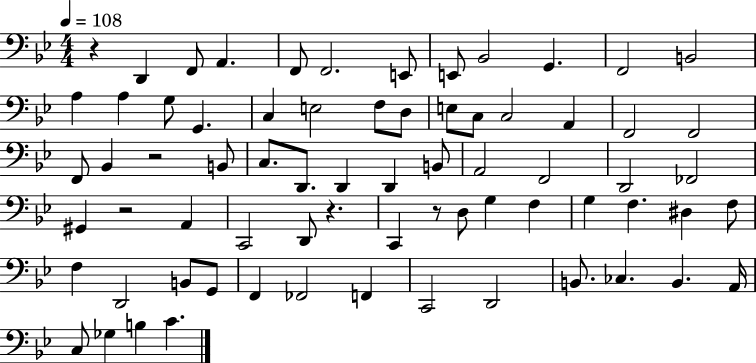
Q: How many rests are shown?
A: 5